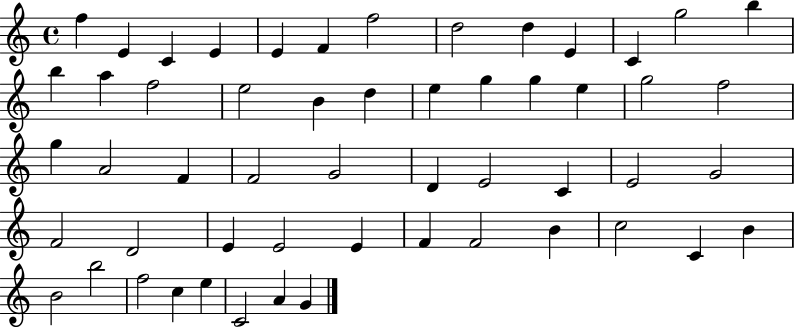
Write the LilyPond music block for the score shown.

{
  \clef treble
  \time 4/4
  \defaultTimeSignature
  \key c \major
  f''4 e'4 c'4 e'4 | e'4 f'4 f''2 | d''2 d''4 e'4 | c'4 g''2 b''4 | \break b''4 a''4 f''2 | e''2 b'4 d''4 | e''4 g''4 g''4 e''4 | g''2 f''2 | \break g''4 a'2 f'4 | f'2 g'2 | d'4 e'2 c'4 | e'2 g'2 | \break f'2 d'2 | e'4 e'2 e'4 | f'4 f'2 b'4 | c''2 c'4 b'4 | \break b'2 b''2 | f''2 c''4 e''4 | c'2 a'4 g'4 | \bar "|."
}